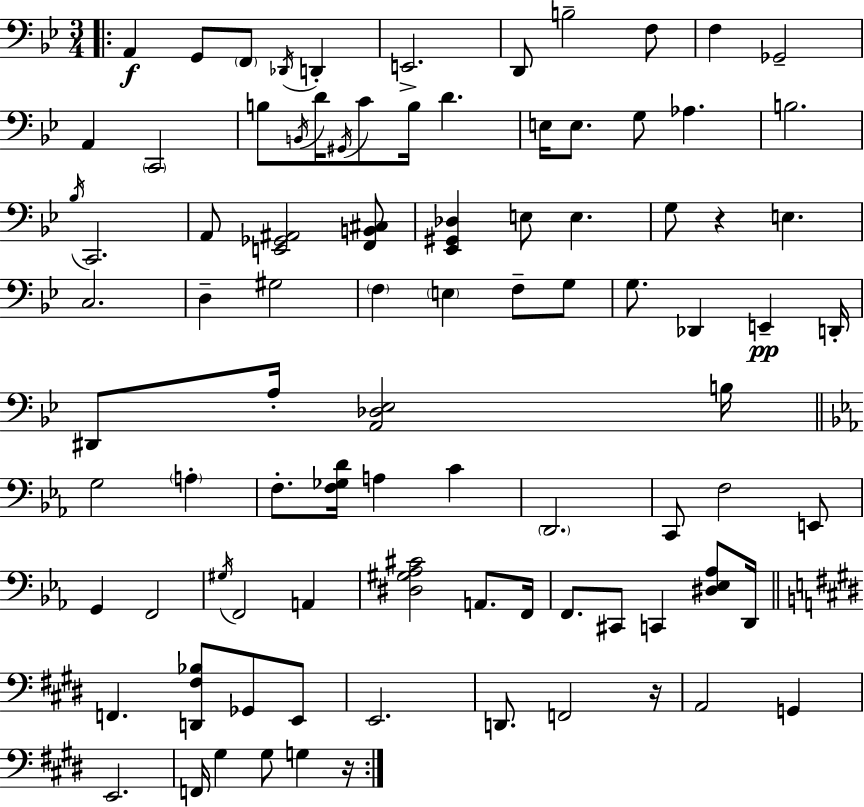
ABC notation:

X:1
T:
M:3/4
L:1/8
K:Gm clef=bass
|: !f!A,,2 G,, F,, {/_D,,/2} .=D,,2 | !accent!=E,,6 | D,, !tenuto!=B,4 F, | F,2 !tenuto!_G,,4 |
A,,2 C,,4 | =B, {/=B,,/2} D/2 {/^G,,/2} C =B,/2 D3 | =E,/2 =E,3/2 G, _A,3 | =B,6 |
{/B,/2} C,,6 | A,, [=E,,_G,,^A,,]4 [F,,=B,,^C,] | [E,,^G,,_D,]2 =E, =E,3 | G, z2 =E,3 |
C,6 | !tenuto!D,2 ^G,4 | F,2 =E,2 !tenuto!F, G, | G,3/2 _D,,2 !pp!!tenuto!=E,,2 .=D,,/2 |
^D,, .A,/2 [A,,_D,E,]4 =B,/2 ||
K:Eb clef=bass
G,4 .=A,2 | .F,3/2 [F,_G,D]/2 =A,2 C2 | D,,6 | C,, F,4 =E,, |
G,,2 F,,4 | {/^G,/2} F,,4 =A,,2 | [^D,^G,A,^C]4 =A,,3/2 F,,/2 | F,,3/2 ^C,, =C,,2 [^D,E,A,] =D,,/2 ||
K:E clef=bass
=F,,3 [=D,,^F,_B,] _G,, E,, | E,,6 | =D,,3/2 =F,,4 z/2 | A,,4 =G,,2 |
E,,6 | =F,,/2 G,2 G, =G,2 z/2 :|